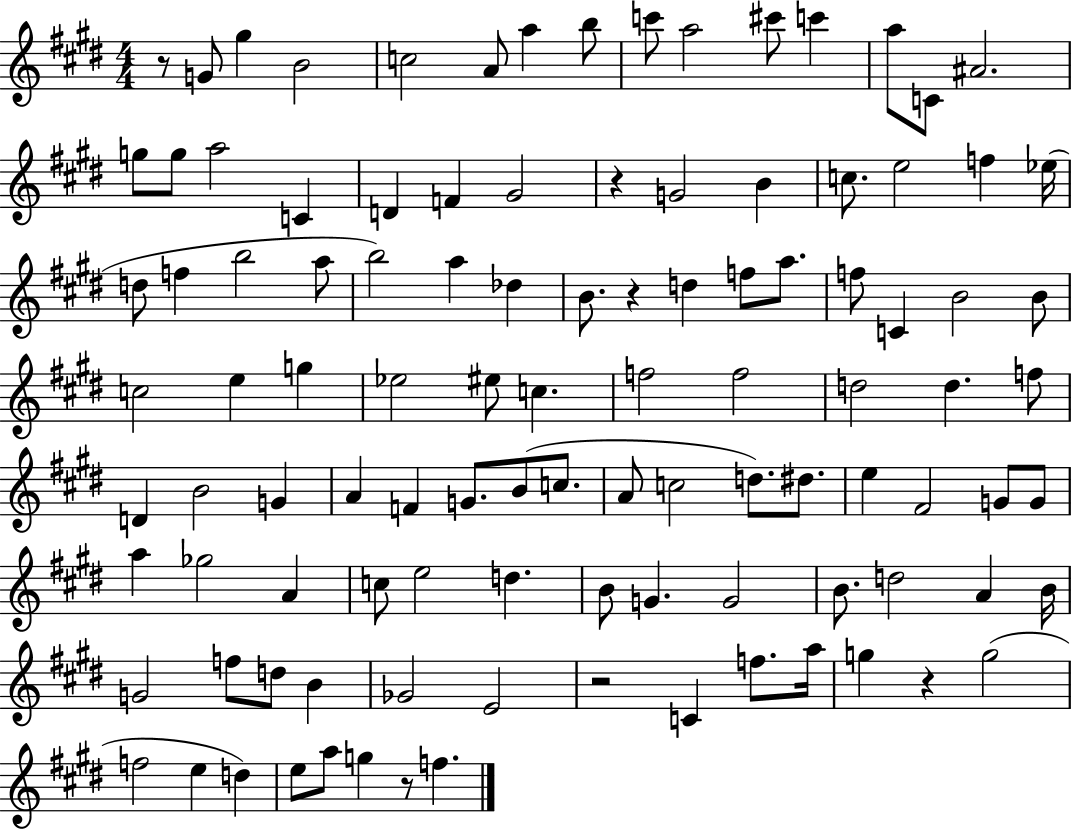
X:1
T:
M:4/4
L:1/8
K:E
z =G ^g2 B4 | =c4 A a2 b | =c' a4 ^c' =c'2 | a =C ^A6 |
=g =g a4 =C2 | =D2 =F2 G4 | z2 =G4 B2 | =c3/2 e4 =f2 (_e/2 |
=d =f2 b4 a | b4) a2 _d2 | B3/2 z2 =d2 =f a3/2 | =f =C2 B4 B |
=c4 e2 =g2 | _e4 ^e =c3 | =f4 =f4 | =d4 =d3 =f |
=D2 B4 =G2 | A2 =F2 =G3/2 (B =c3/2 | A =c4 =d3/2) ^d3/2 | e2 F4 =G =G |
a2 _g4 A2 | =c e4 =d3 | B =G3 =G4 | B3/2 =d4 A2 B/2 |
=G4 =f =d B2 | _G4 E4 | z4 =C2 =f3/2 a/2 | =g2 z2 (=g4 |
=f4 e2 =d2) | e a =g2 z =f3 |]